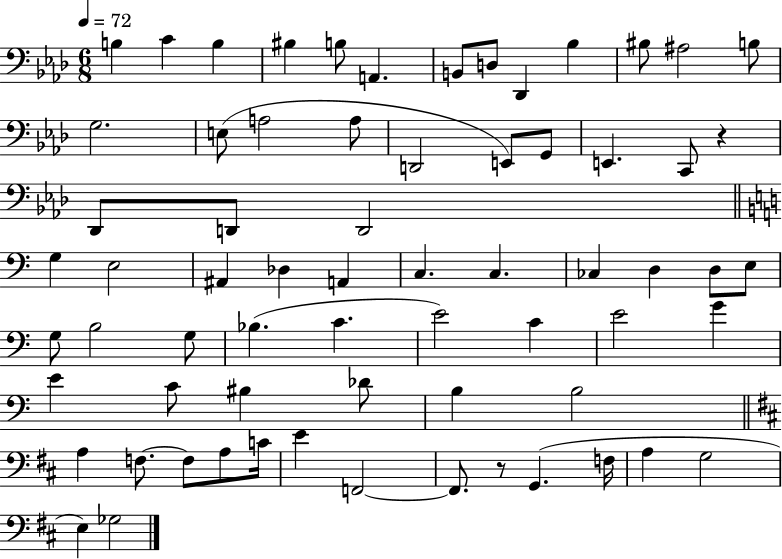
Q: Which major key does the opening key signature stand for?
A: Ab major